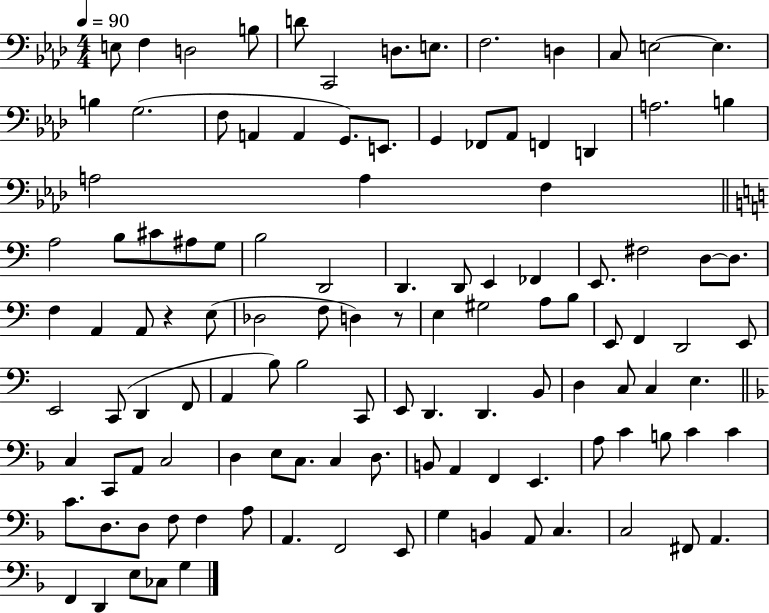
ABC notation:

X:1
T:
M:4/4
L:1/8
Q:1/4=90
K:Ab clef=bass
=E, F,2 =D,4 =B, | =D C,,4 =D,3/2 =E,3/2 | F,6 =D,2 | C, =E,4- =E,3 |
=B,2 (G,6 | F, =A,,2 =A,,2 G,,3/2) =E,,3/2 | G,,2 _F,, A,, =F,,2 =D,,2 | =A,6 =B,2 |
=A,4 =A,2 F,2 ||
K:Am clef=bass
A,4 B, ^C ^A, G, | B,4 D,,4 | D,,3 D,, E,,2 _F,,2 | E,,3/2 ^F,4 D,- D,3/2 |
F,2 A,,2 A,, z2 (E, | _D,4 F, =D,2) z | E,2 ^G,4 A, B, | E,, F,,2 D,,4 E,, |
E,,4 (C,, D,,2 F,, | A,,2 B,) B,4 C,, | E,, D,,3 D,,3 B,, | D,2 C, C,2 E,3 ||
K:F clef=bass
C,2 C,, A,, C,4 | D,2 E, C,3/2 C,2 D,3/2 | =B,, A,,2 F,,2 E,,3 | A, C2 =B, C2 C2 |
C3/2 D,3/2 D, F, F,2 A, | A,,3 F,,4 E,, | G,2 =B,,2 A,, C,3 | C,4 ^F,, A,,3 |
F,,2 D,,2 E, _C, G,2 |]